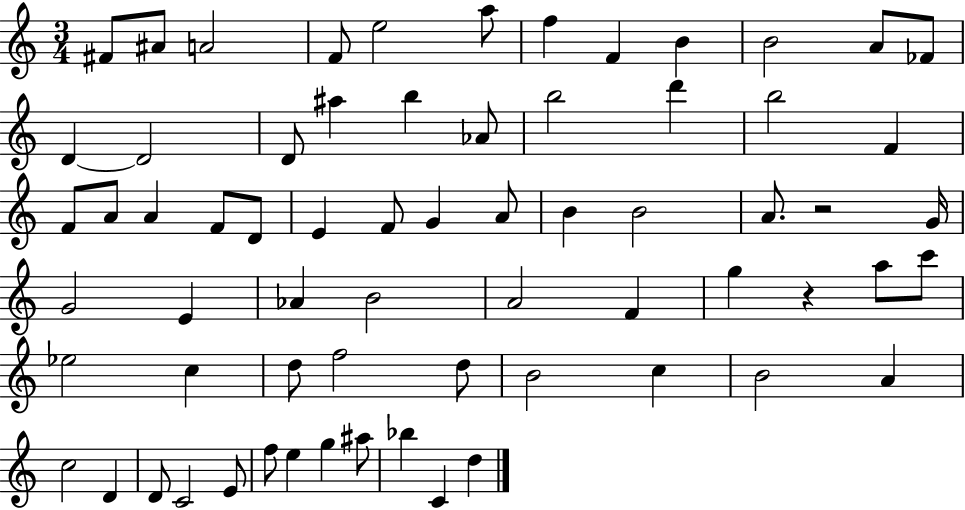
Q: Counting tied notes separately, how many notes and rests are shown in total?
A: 67